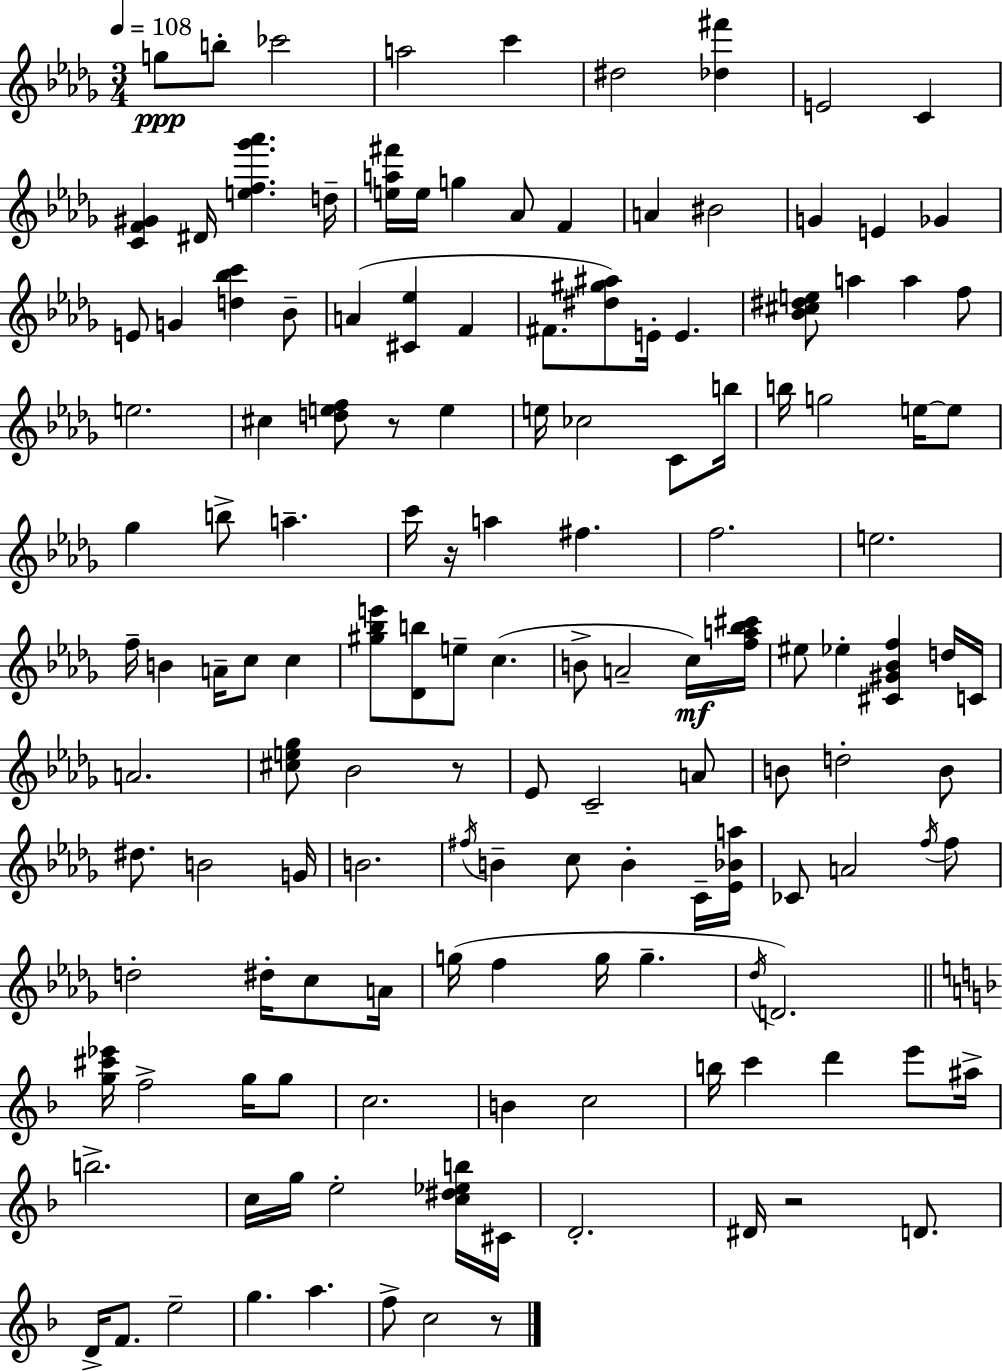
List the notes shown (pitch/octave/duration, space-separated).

G5/e B5/e Cb6/h A5/h C6/q D#5/h [Db5,F#6]/q E4/h C4/q [C4,F4,G#4]/q D#4/s [E5,F5,Gb6,Ab6]/q. D5/s [E5,A5,F#6]/s E5/s G5/q Ab4/e F4/q A4/q B#4/h G4/q E4/q Gb4/q E4/e G4/q [D5,Bb5,C6]/q Bb4/e A4/q [C#4,Eb5]/q F4/q F#4/e. [D#5,G#5,A#5]/e E4/s E4/q. [Bb4,C#5,D#5,E5]/e A5/q A5/q F5/e E5/h. C#5/q [D5,E5,F5]/e R/e E5/q E5/s Cb5/h C4/e B5/s B5/s G5/h E5/s E5/e Gb5/q B5/e A5/q. C6/s R/s A5/q F#5/q. F5/h. E5/h. F5/s B4/q A4/s C5/e C5/q [G#5,Bb5,E6]/e [Db4,B5]/e E5/e C5/q. B4/e A4/h C5/s [F5,A5,Bb5,C#6]/s E#5/e Eb5/q [C#4,G#4,Bb4,F5]/q D5/s C4/s A4/h. [C#5,E5,Gb5]/e Bb4/h R/e Eb4/e C4/h A4/e B4/e D5/h B4/e D#5/e. B4/h G4/s B4/h. {F#5/s} B4/q C5/e B4/q C4/s [Eb4,Bb4,A5]/s Cb4/e A4/h {F5/s} F5/e D5/h D#5/s C5/e A4/s G5/s F5/q G5/s G5/q. {Db5/s} D4/h. [G5,C#6,Eb6]/s F5/h G5/s G5/e C5/h. B4/q C5/h B5/s C6/q D6/q E6/e A#5/s B5/h. C5/s G5/s E5/h [C5,D#5,Eb5,B5]/s C#4/s D4/h. D#4/s R/h D4/e. D4/s F4/e. E5/h G5/q. A5/q. F5/e C5/h R/e